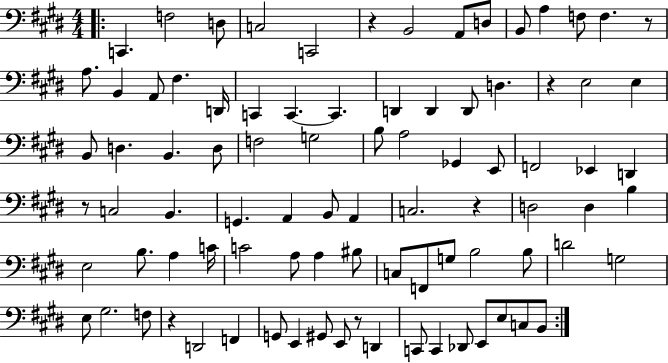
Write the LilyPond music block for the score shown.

{
  \clef bass
  \numericTimeSignature
  \time 4/4
  \key e \major
  \repeat volta 2 { \bar ".|:" c,4. f2 d8 | c2 c,2 | r4 b,2 a,8 d8 | b,8 a4 f8 f4. r8 | \break a8. b,4 a,8 fis4. d,16 | c,4 c,4.~ c,4. | d,4 d,4 d,8 d4. | r4 e2 e4 | \break b,8 d4. b,4. d8 | f2 g2 | b8 a2 ges,4 e,8 | f,2 ees,4 d,4 | \break r8 c2 b,4. | g,4. a,4 b,8 a,4 | c2. r4 | d2 d4 b4 | \break e2 b8. a4 c'16 | c'2 a8 a4 bis8 | c8 f,8 g8 b2 b8 | d'2 g2 | \break e8 gis2. f8 | r4 d,2 f,4 | g,8 e,4 gis,8 e,8 r8 d,4 | c,8 c,4 des,8 e,8 e8 c8 b,8 | \break }
}